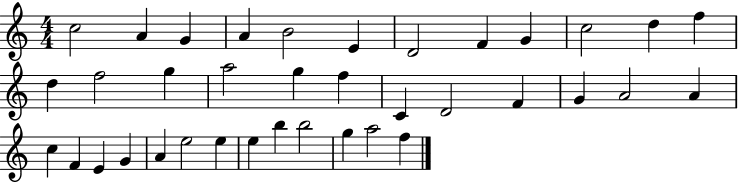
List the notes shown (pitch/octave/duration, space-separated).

C5/h A4/q G4/q A4/q B4/h E4/q D4/h F4/q G4/q C5/h D5/q F5/q D5/q F5/h G5/q A5/h G5/q F5/q C4/q D4/h F4/q G4/q A4/h A4/q C5/q F4/q E4/q G4/q A4/q E5/h E5/q E5/q B5/q B5/h G5/q A5/h F5/q